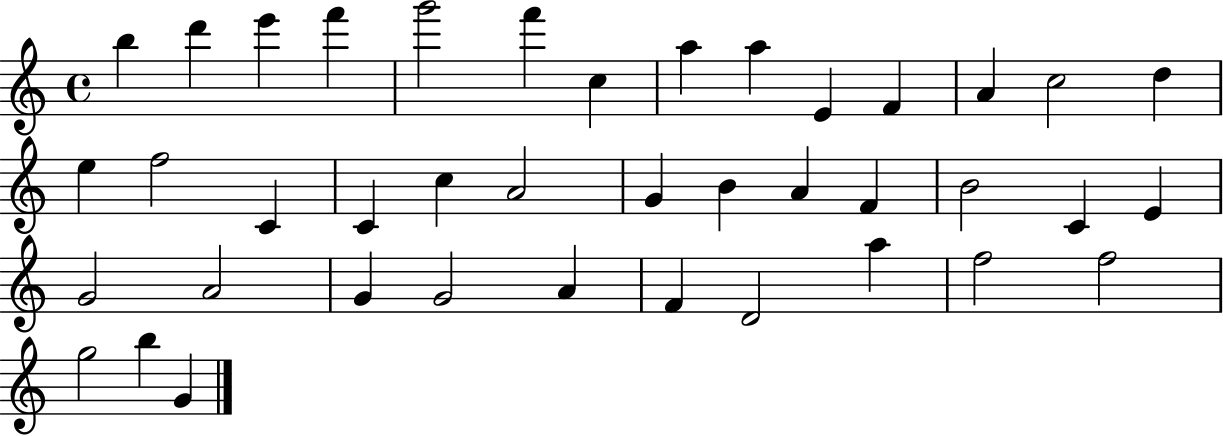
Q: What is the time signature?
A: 4/4